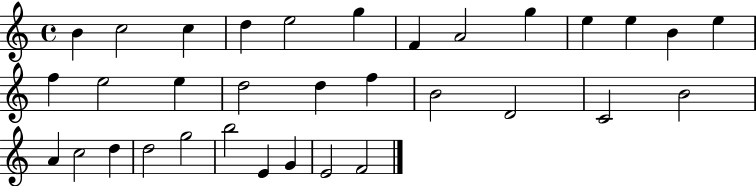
X:1
T:
M:C
L:1/8
K:C
B2 c4 c2 | d2 e4 g2 | F2 A4 g2 | e2 e2 B2 e2 |
f2 e4 e2 | d4 d2 f2 | B4 D4 | C4 B4 |
A2 c4 d2 | d4 g4 | b4 E2 G2 | E4 F4 |]